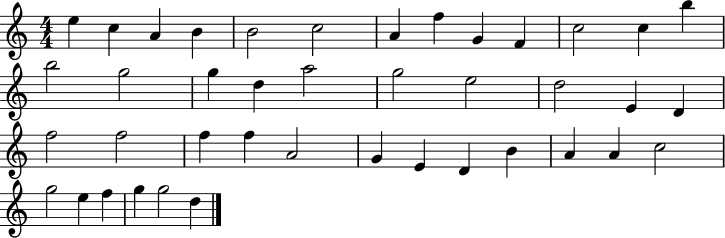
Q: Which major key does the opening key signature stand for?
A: C major